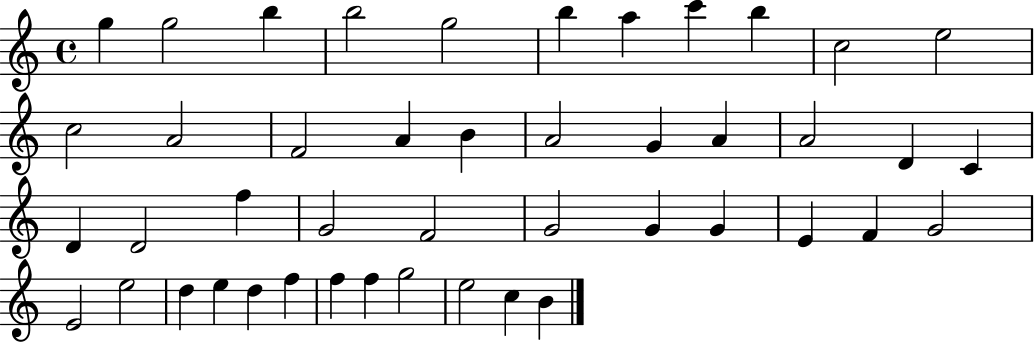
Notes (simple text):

G5/q G5/h B5/q B5/h G5/h B5/q A5/q C6/q B5/q C5/h E5/h C5/h A4/h F4/h A4/q B4/q A4/h G4/q A4/q A4/h D4/q C4/q D4/q D4/h F5/q G4/h F4/h G4/h G4/q G4/q E4/q F4/q G4/h E4/h E5/h D5/q E5/q D5/q F5/q F5/q F5/q G5/h E5/h C5/q B4/q